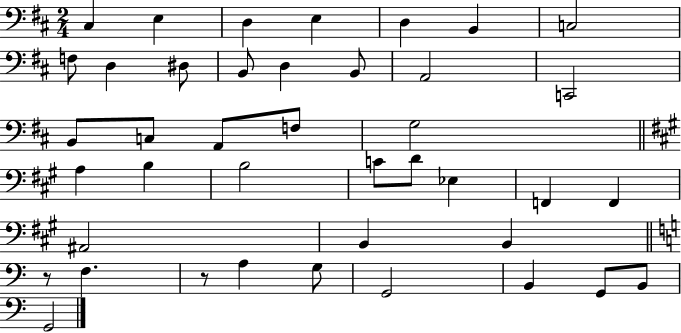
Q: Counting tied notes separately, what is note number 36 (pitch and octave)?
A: B2